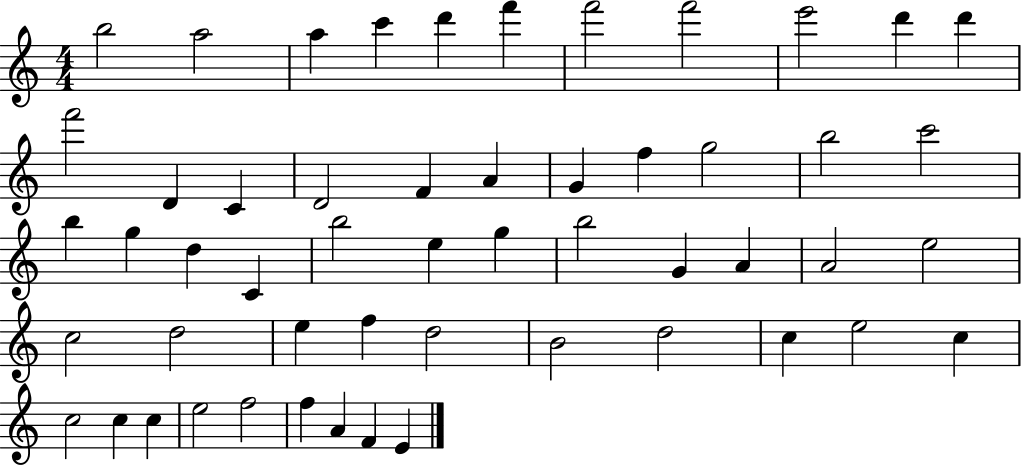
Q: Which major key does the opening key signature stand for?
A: C major